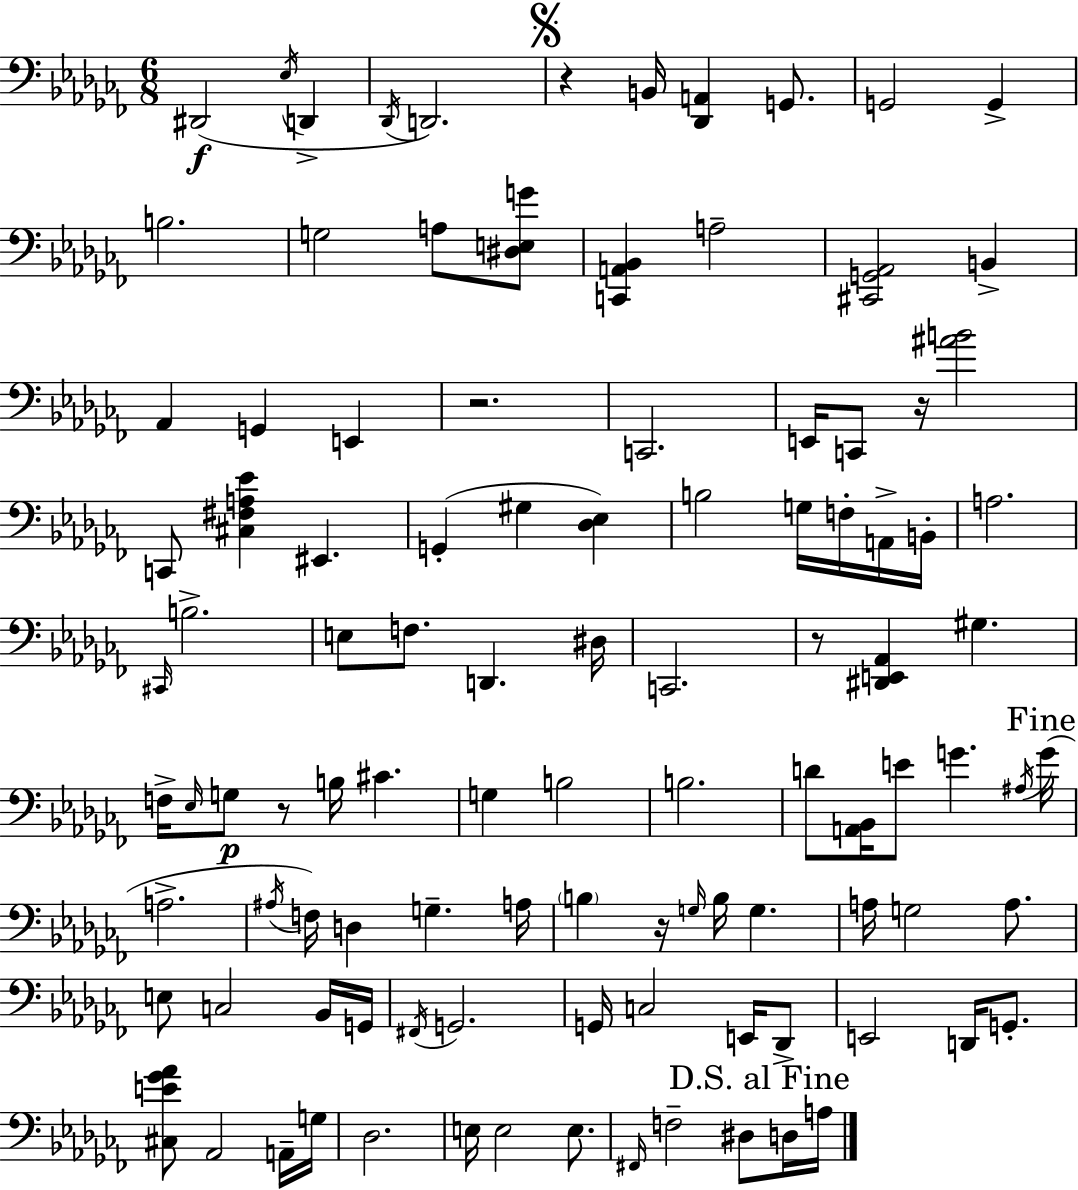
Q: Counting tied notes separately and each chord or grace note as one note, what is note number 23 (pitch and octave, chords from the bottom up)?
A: E2